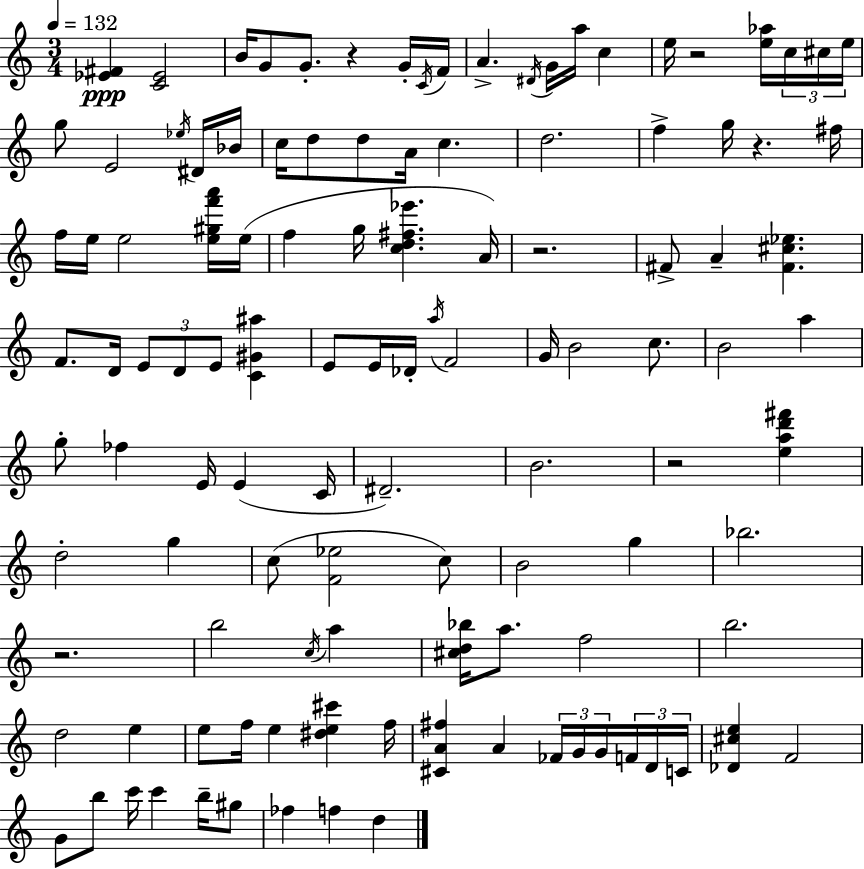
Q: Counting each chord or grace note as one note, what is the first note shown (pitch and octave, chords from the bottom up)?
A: [Eb4,F#4]